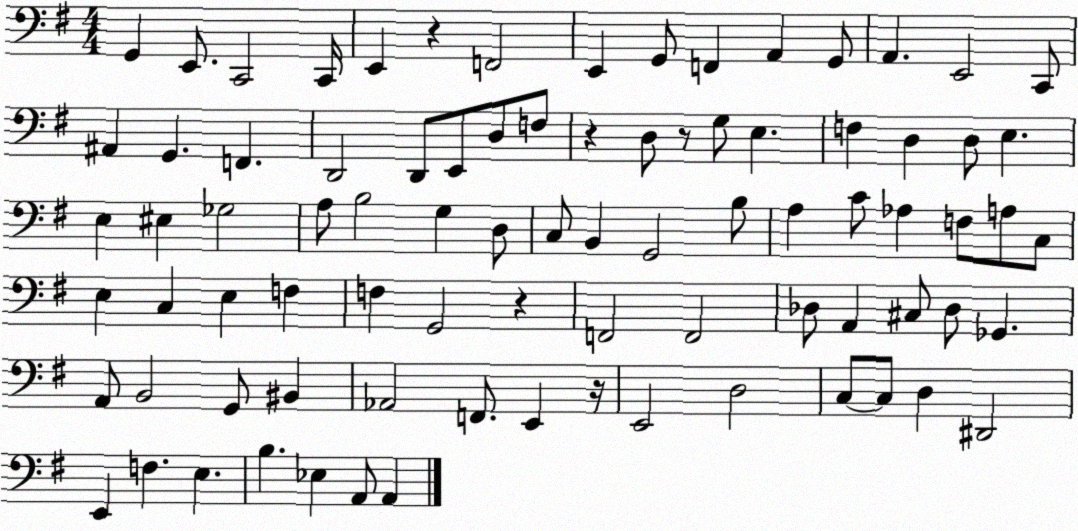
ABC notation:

X:1
T:
M:4/4
L:1/8
K:G clef=bass
G,,2 E,,3/2 C,,4 C,,/2 | E,,2 z2 =F,,4 | E,,2 G,, =F,,2 A,,2 G,, | A,,3 E,,4 C,, |
^A,,2 G,,3 =F,,3 | D,,4 D,, E,, D, =F, | z2 D, z G, E,3 | =F,2 D,2 D, E,3 |
E,2 ^E,2 _G,4 | A, B,4 G,2 D, | C, B,,2 G,,4 B, | A,2 C _A,2 =F, =A, C, |
E,2 C,2 E,2 =F,2 | =F,2 G,,4 z2 | =F,,4 =F,,4 | _D, A,,2 ^C, _D, _G,,3 |
A,, B,,4 G,, ^B,,2 | _A,,4 =F,,3/2 E,,2 z/2 | E,,4 D,4 | C,- C, D,2 ^D,,4 |
E,,2 =F,3 E,3 | B,3 _E,2 A,, A,,2 |]